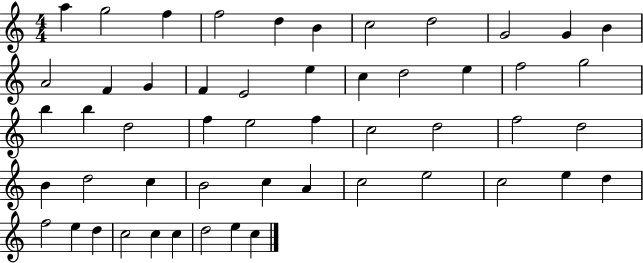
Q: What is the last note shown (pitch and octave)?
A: C5